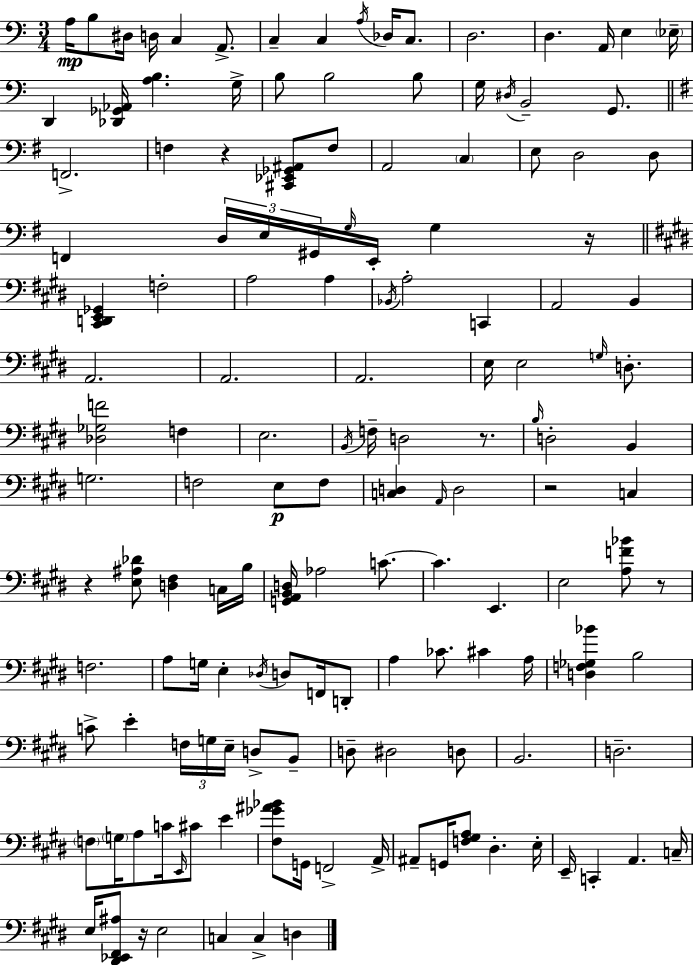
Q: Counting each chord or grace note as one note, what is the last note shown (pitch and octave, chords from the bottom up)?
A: D3